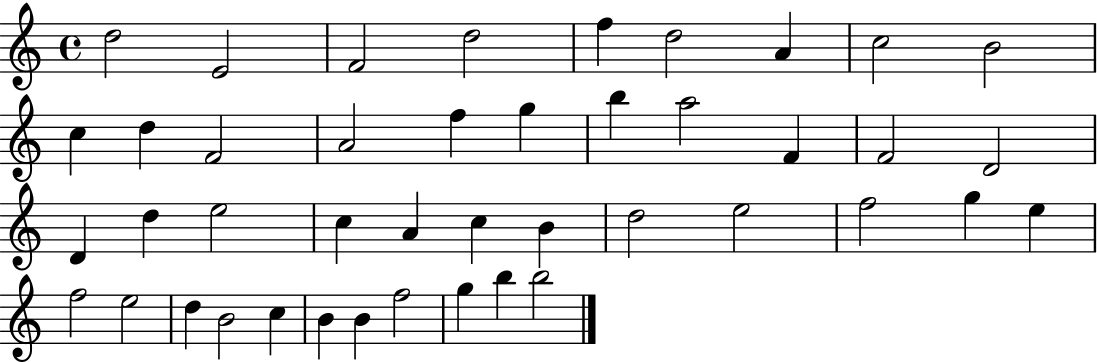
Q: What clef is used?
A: treble